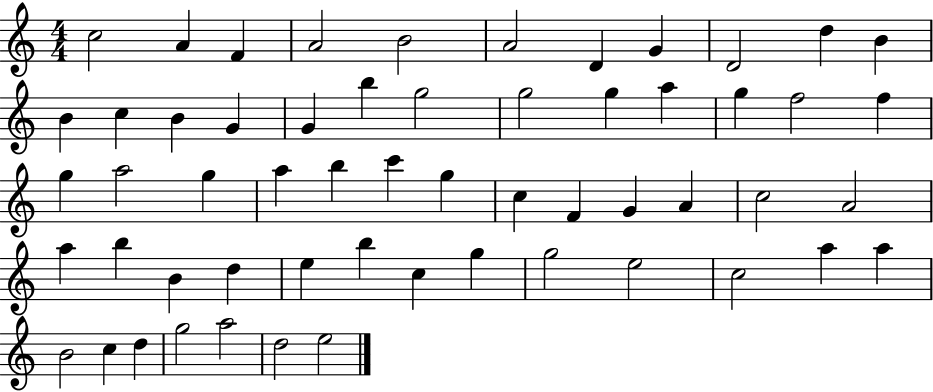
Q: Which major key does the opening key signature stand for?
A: C major